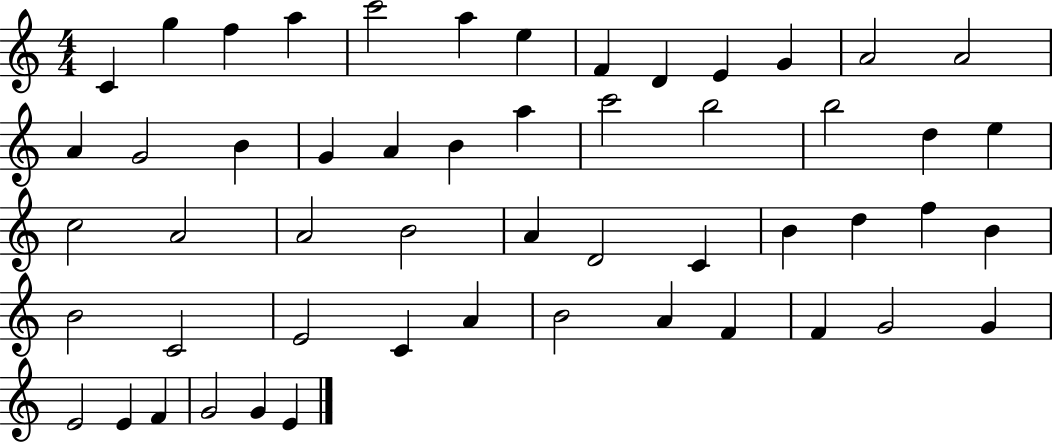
{
  \clef treble
  \numericTimeSignature
  \time 4/4
  \key c \major
  c'4 g''4 f''4 a''4 | c'''2 a''4 e''4 | f'4 d'4 e'4 g'4 | a'2 a'2 | \break a'4 g'2 b'4 | g'4 a'4 b'4 a''4 | c'''2 b''2 | b''2 d''4 e''4 | \break c''2 a'2 | a'2 b'2 | a'4 d'2 c'4 | b'4 d''4 f''4 b'4 | \break b'2 c'2 | e'2 c'4 a'4 | b'2 a'4 f'4 | f'4 g'2 g'4 | \break e'2 e'4 f'4 | g'2 g'4 e'4 | \bar "|."
}